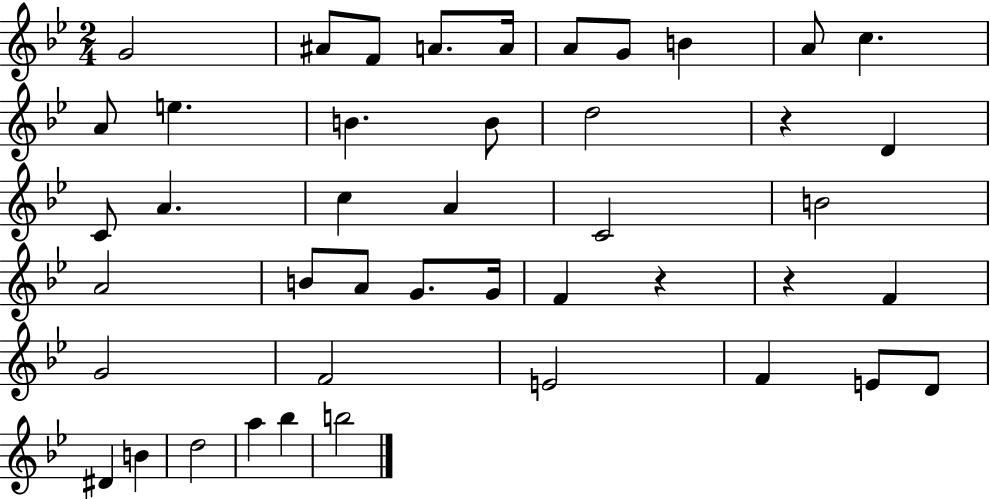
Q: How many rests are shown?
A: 3